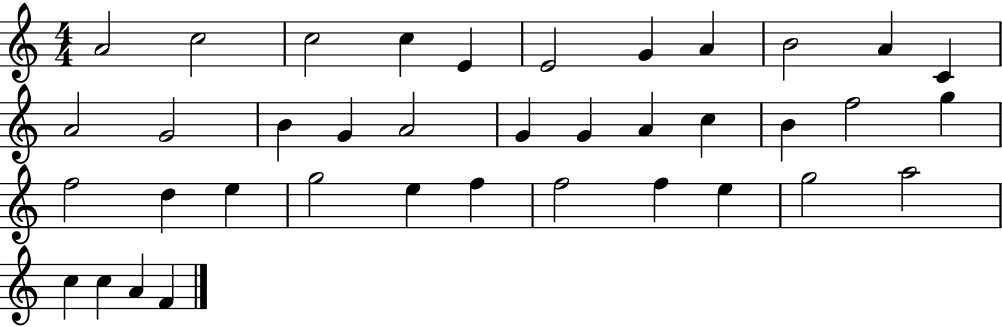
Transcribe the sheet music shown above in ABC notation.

X:1
T:
M:4/4
L:1/8
K:C
A4 c4 | c4 c2 E2 | E4 G2 A2 | B4 A2 C2 |
A4 G4 | B2 G2 A4 | G2 G2 A2 c2 | B2 f4 g2 |
f4 d2 e2 | g4 e2 f2 | f4 f2 e2 | g4 a4 |
c2 c2 A2 F2 |]